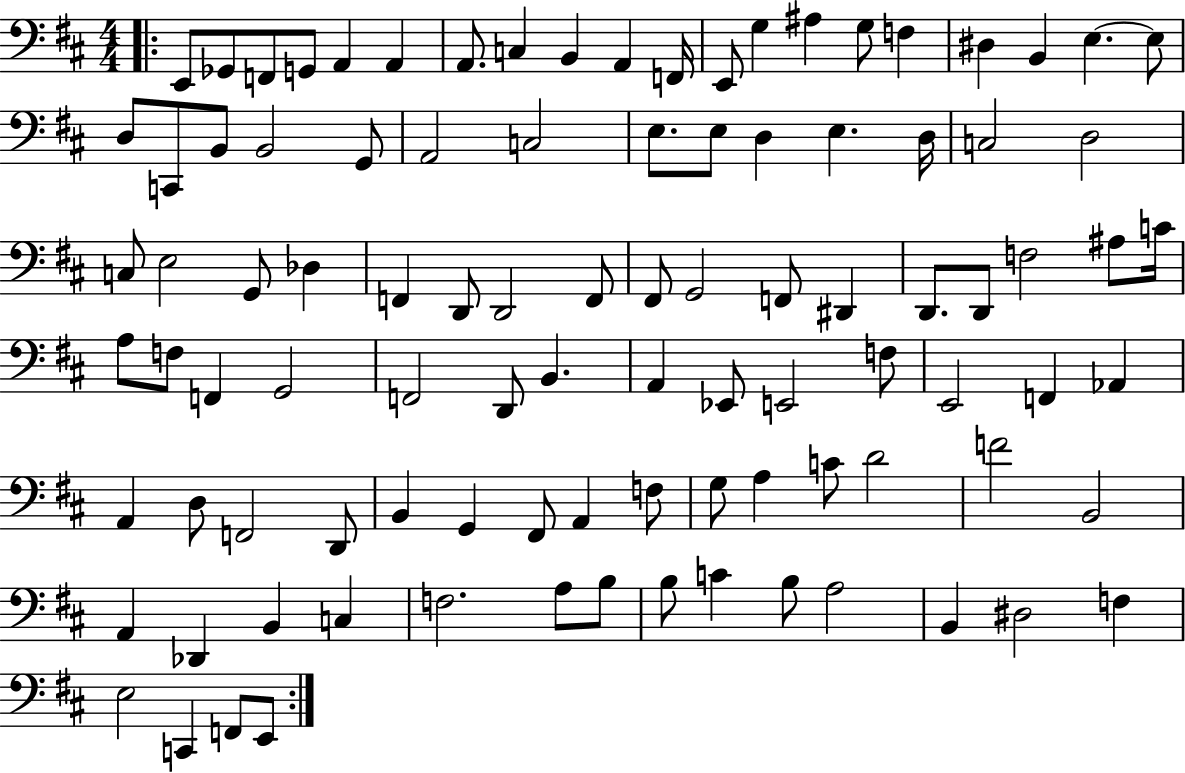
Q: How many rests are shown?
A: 0